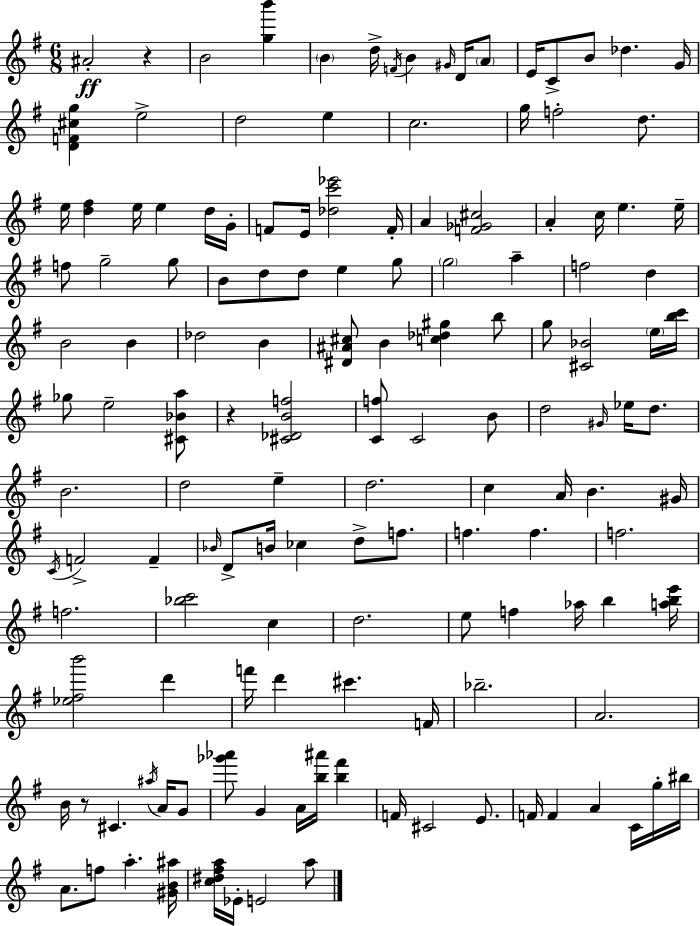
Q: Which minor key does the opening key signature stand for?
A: E minor